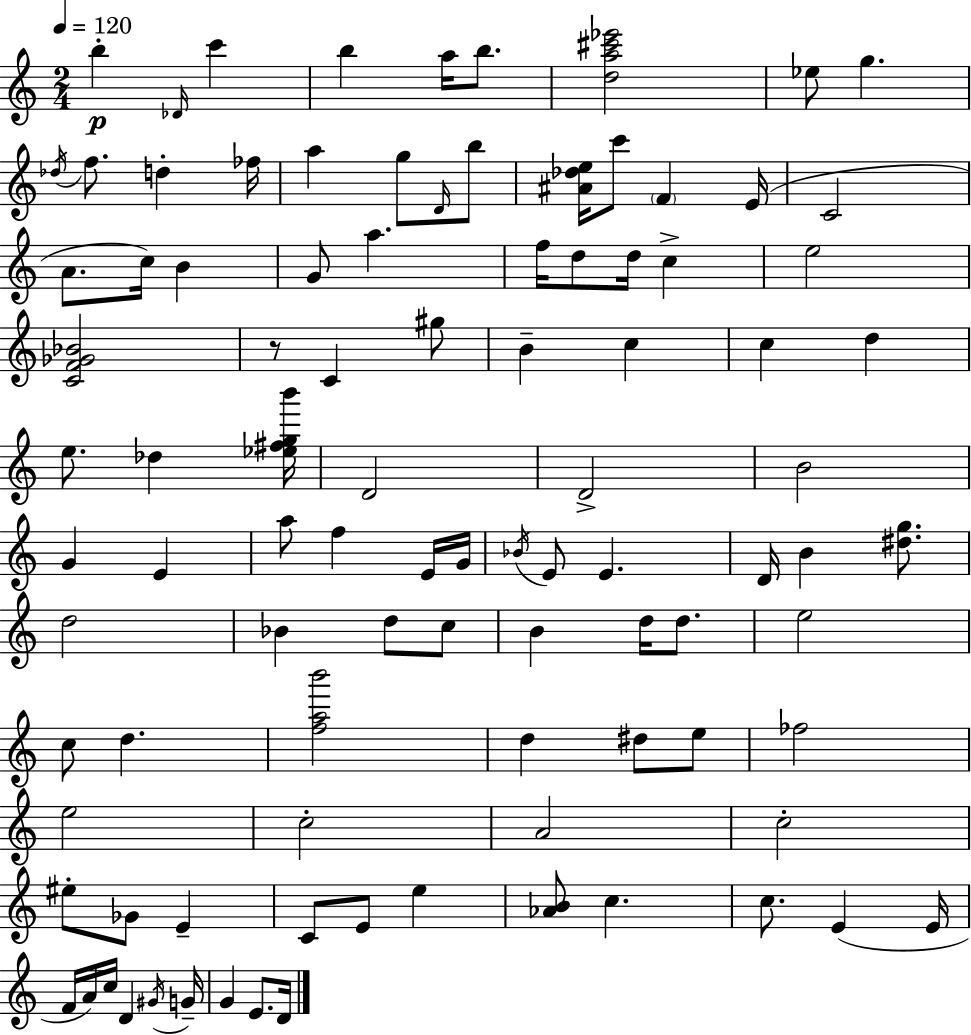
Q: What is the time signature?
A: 2/4